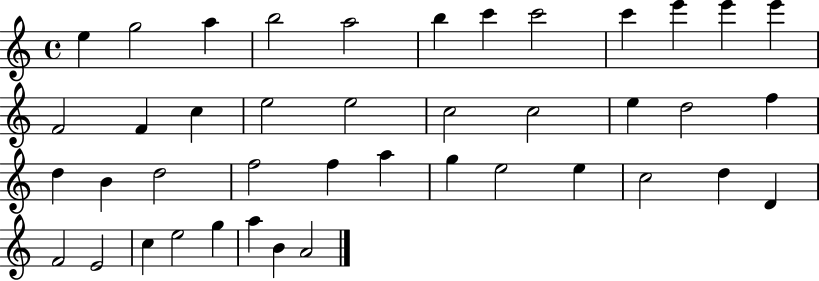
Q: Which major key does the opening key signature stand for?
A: C major